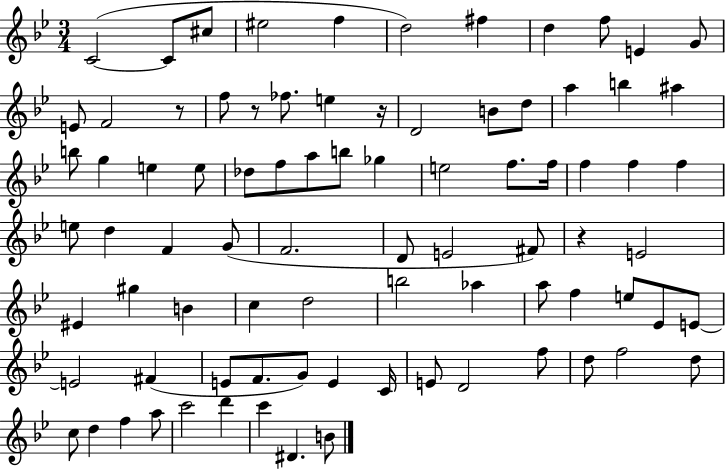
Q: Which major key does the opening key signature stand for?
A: Bb major